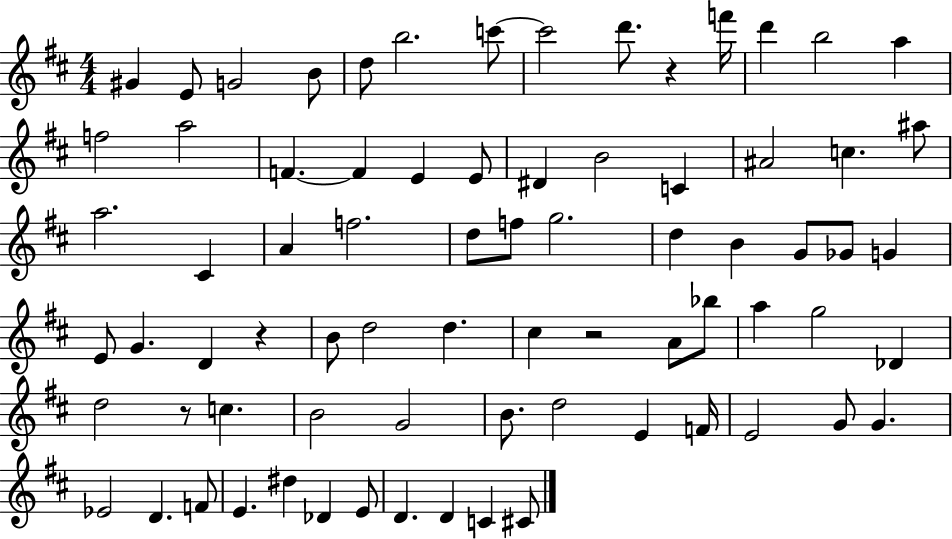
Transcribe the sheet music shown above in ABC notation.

X:1
T:
M:4/4
L:1/8
K:D
^G2 E =G4 B | d b6 =c'- | =c'4 d'3/2 z2 =f'/2 | d'2 b4 a2 |
=f4 a4 | =F3- =F2 E2 E | ^D2 B4 =C2 | ^A4 =c3 ^a |
a6 C2 | A2 =f6 | d =f g6 | d2 B2 G _G =G2 |
E G3 D2 z2 | B d4 d3 | c2 z4 A _b | a2 g4 _D2 |
d4 z =c3 | B4 G4 | B3/2 d4 E2 =F/2 | E4 G G3 |
_E4 D3 =F | E3 ^d2 _D2 E | D3 D2 =C2 ^C |]